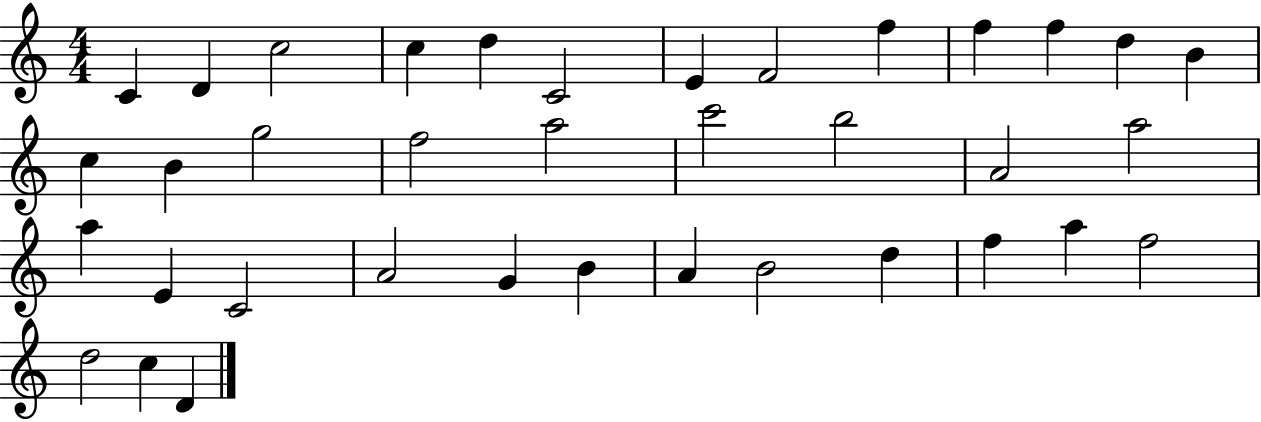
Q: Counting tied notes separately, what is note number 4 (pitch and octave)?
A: C5